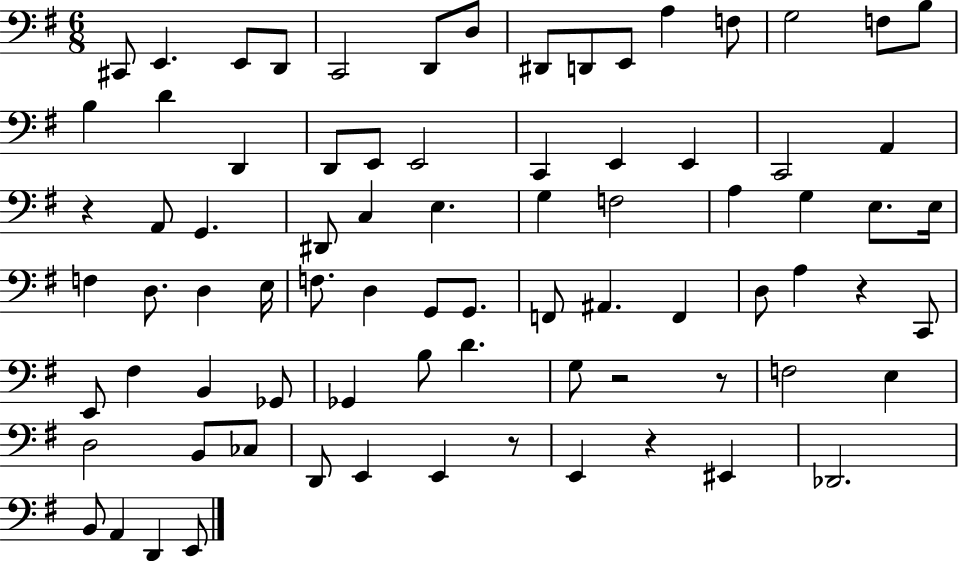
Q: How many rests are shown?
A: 6